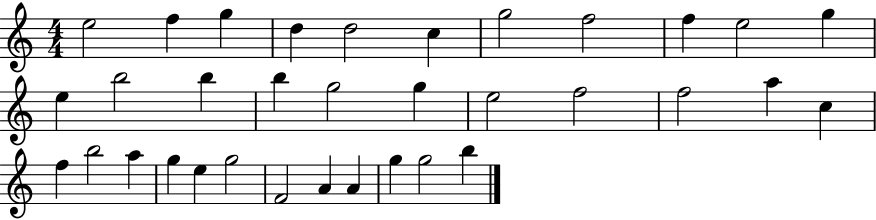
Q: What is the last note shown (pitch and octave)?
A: B5